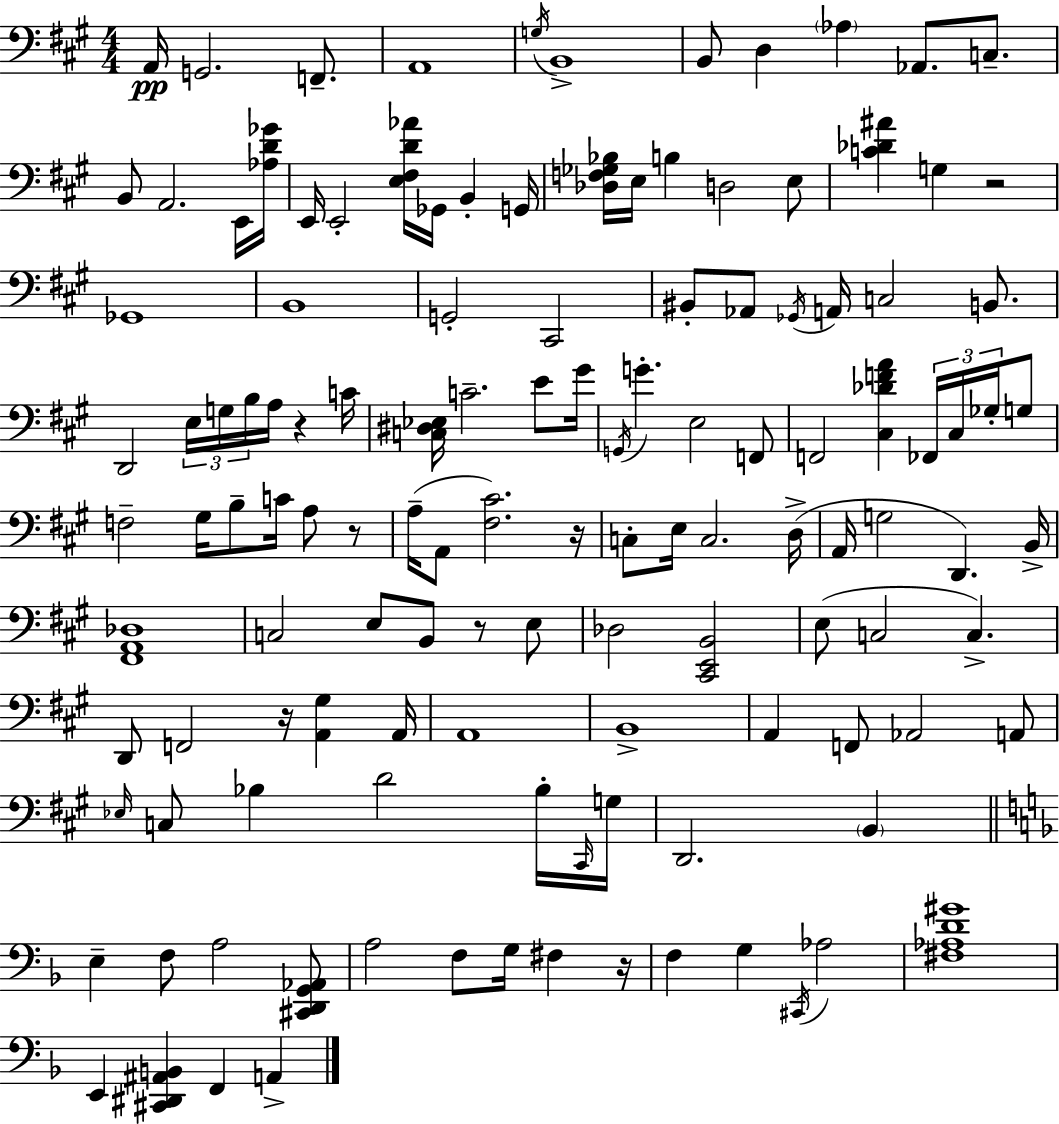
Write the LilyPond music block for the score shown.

{
  \clef bass
  \numericTimeSignature
  \time 4/4
  \key a \major
  a,16\pp g,2. f,8.-- | a,1 | \acciaccatura { g16 } b,1-> | b,8 d4 \parenthesize aes4 aes,8. c8.-- | \break b,8 a,2. e,16 <aes d' ges'>16 | e,16 e,2-. <e fis d' aes'>16 ges,16 b,4-. g,16 | <des f ges bes>16 e16 b4 d2 e8 | <c' des' ais'>4 g4 r2 | \break ges,1 | b,1 | g,2-. cis,2 | bis,8-. aes,8 \acciaccatura { ges,16 } a,16 c2 b,8. | \break d,2 \tuplet 3/2 { e16 g16 b16 } a16 r4 c'16 | <c dis ees>16 c'2.-- e'8 gis'16 | \acciaccatura { g,16 } g'4.-. e2 f,8 | f,2 <cis des' f' a'>4 \tuplet 3/2 { fes,16 cis16 ges16-. } g8 | \break f2-- gis16 b8-- c'16 a8 r8 | a16--( a,8 <fis cis'>2.) r16 | c8-. e16 c2. d16->( | a,16 g2 d,4.) b,16-> | \break <fis, a, des>1 | c2 e8 b,8 r8 e8 | des2 <cis, e, b,>2 | e8( c2 c4.->) | \break d,8 f,2 r16 <a, gis>4 a,16 | a,1 | b,1-> | a,4 f,8 aes,2 a,8 | \break \grace { ees16 } c8 bes4 d'2 bes16-. \grace { cis,16 } g16 | d,2. \parenthesize b,4 | \bar "||" \break \key d \minor e4-- f8 a2 <cis, d, g, aes,>8 | a2 f8 g16 fis4 r16 | f4 g4 \acciaccatura { cis,16 } aes2 | <fis aes d' gis'>1 | \break e,4 <cis, dis, ais, b,>4 f,4 a,4-> | \bar "|."
}